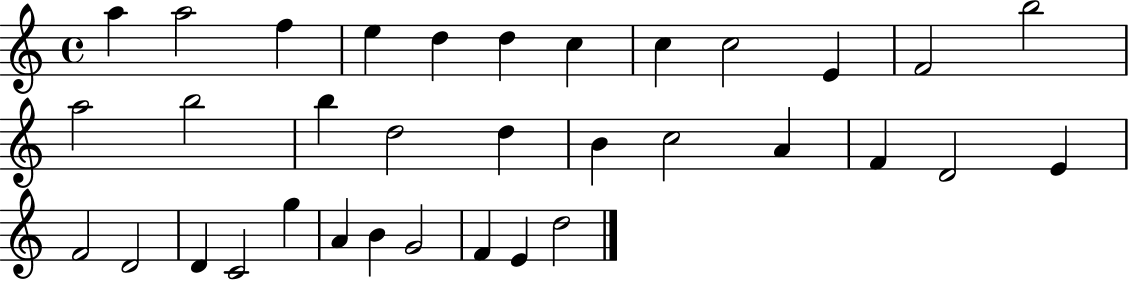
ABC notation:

X:1
T:
M:C
L:1/8
K:C
a2 a4 f2 | e2 d2 d2 c2 | c2 c4 E2 | F4 b4 |
a4 b4 | b2 d4 d2 | B2 c4 A2 | F2 D4 E2 |
F4 D4 | D2 C4 g2 | A2 B2 G4 | F2 E2 d4 |]